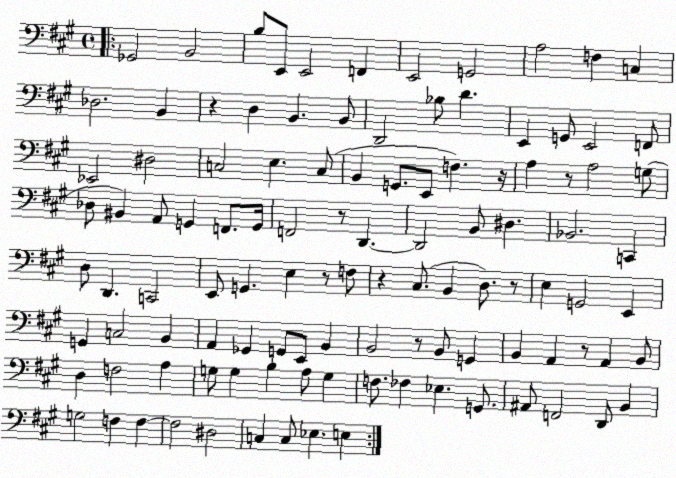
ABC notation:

X:1
T:
M:C
L:1/8
K:A clef=bass
|: _G,,4 B,,4 | B, E,, E,,4 =F,,2 | E,,4 =G,,4 | A,4 =F,2 =C,2 |
_D,6 B,,2 | z2 D,2 B,,3 B,, | D,,4 _B, D3 | E,,2 =G,, E,,4 =F,, |
_E,,4 ^D,4 | =C,4 E,3 (=C, | B,,2 =G,,3/2 E,, =F,3) z/2 | A,2 z A,4 (=G, |
_D, ^B,,2) A,, =G,,2 =F,,3/2 =G,,/2 | =F,,4 z D,,3- | D,,4 B,, ^D,3 | _B,,6 =C,,2 |
D, D,,3 =C,,4 | E,, =G,,3 E,2 z =F, | z2 (C,3/2 B,,2 D,3/2) z | E,2 =G,,4 E,,2 |
=G,,2 =C,4 B,,2 | A,,2 _G,,2 =G,, E,, B,,2 | B,,4 z B,, =G,,2 | B,,2 A,,2 z A,,2 B,, |
D,2 =F,4 A,2 | =G, =G,2 B,2 A, =G,2 | =F,3/2 _F,2 _E,3 =G,,3/2 | ^A,, =F,,4 D,, B,,2 |
=G,4 =F,2 =F,2- | =F,4 ^D,4 | =C,2 =C, _E,3 =E,2 :|